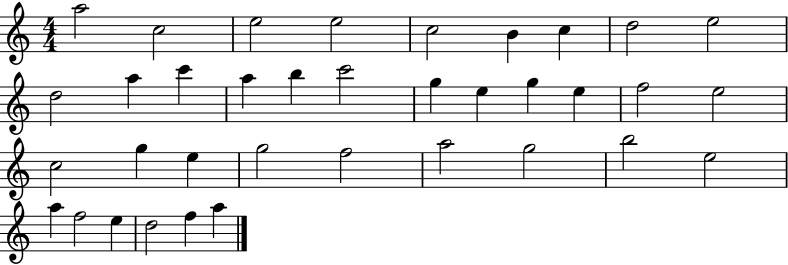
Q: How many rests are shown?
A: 0